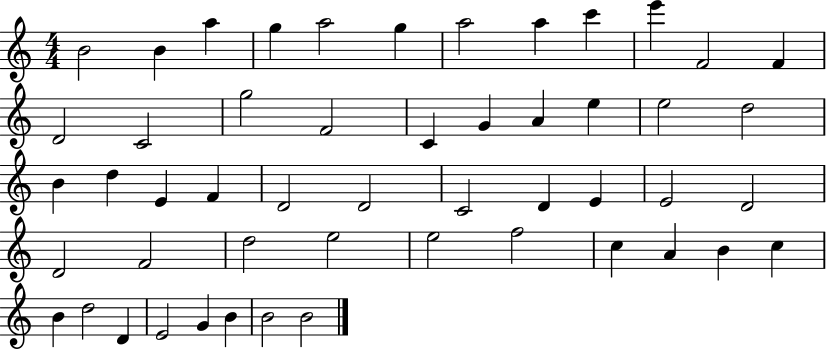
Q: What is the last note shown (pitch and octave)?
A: B4